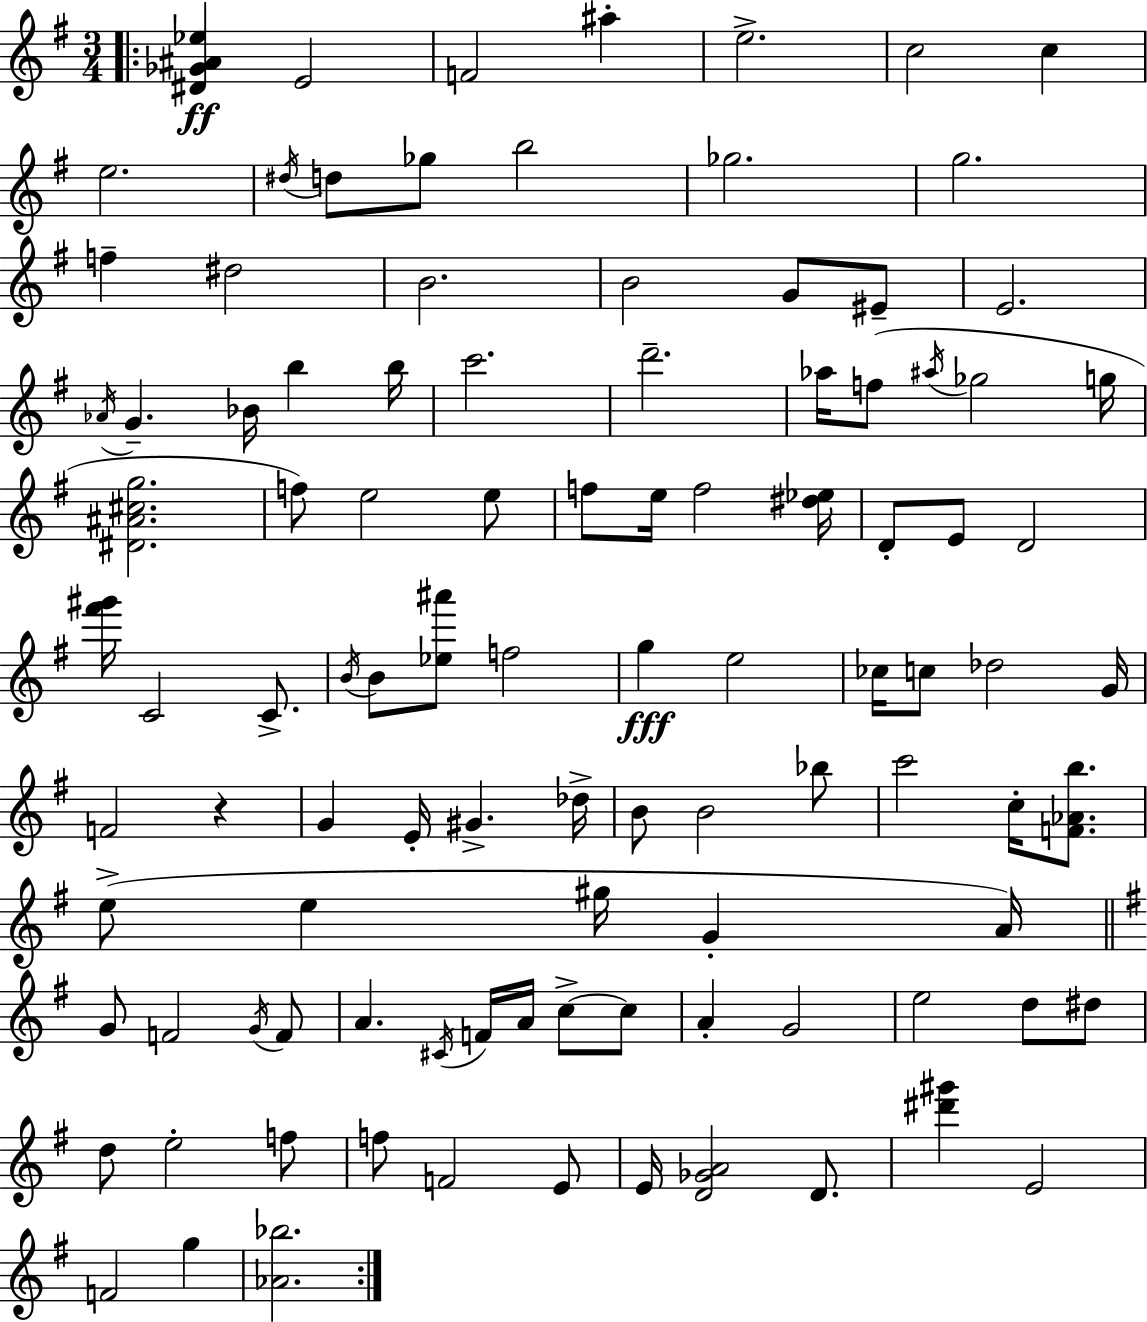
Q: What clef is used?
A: treble